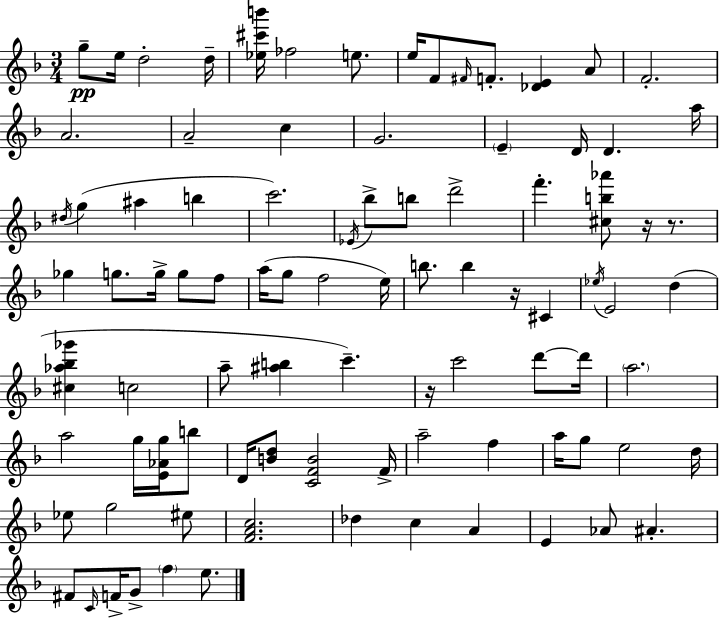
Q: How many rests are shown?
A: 4